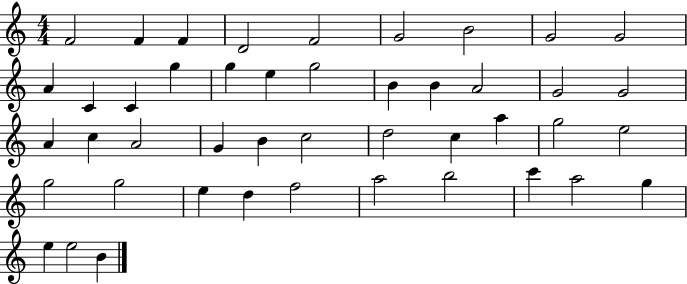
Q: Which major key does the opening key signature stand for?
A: C major